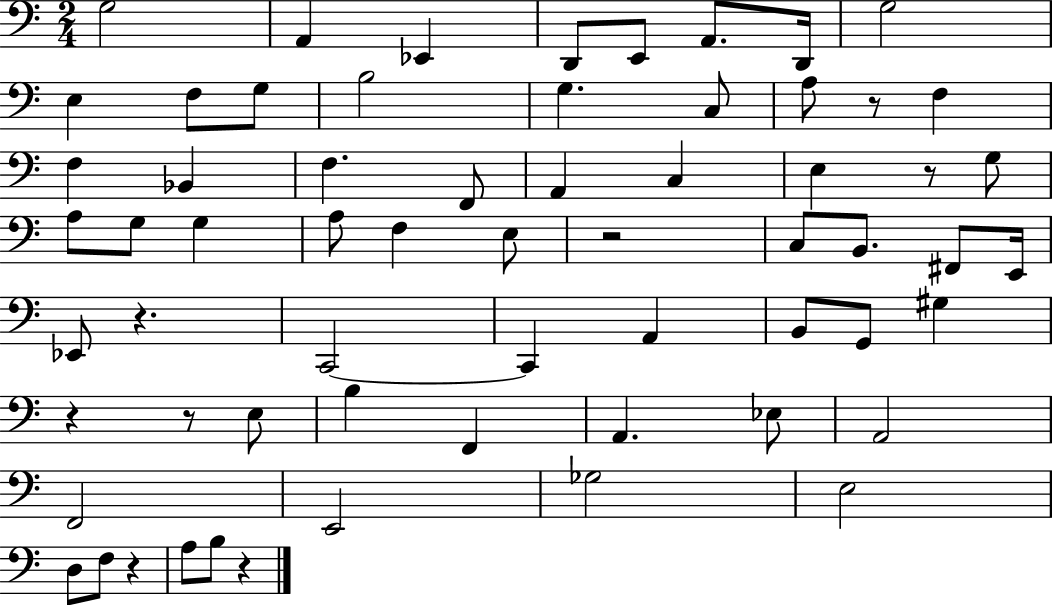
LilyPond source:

{
  \clef bass
  \numericTimeSignature
  \time 2/4
  \key c \major
  g2 | a,4 ees,4 | d,8 e,8 a,8. d,16 | g2 | \break e4 f8 g8 | b2 | g4. c8 | a8 r8 f4 | \break f4 bes,4 | f4. f,8 | a,4 c4 | e4 r8 g8 | \break a8 g8 g4 | a8 f4 e8 | r2 | c8 b,8. fis,8 e,16 | \break ees,8 r4. | c,2~ | c,4 a,4 | b,8 g,8 gis4 | \break r4 r8 e8 | b4 f,4 | a,4. ees8 | a,2 | \break f,2 | e,2 | ges2 | e2 | \break d8 f8 r4 | a8 b8 r4 | \bar "|."
}